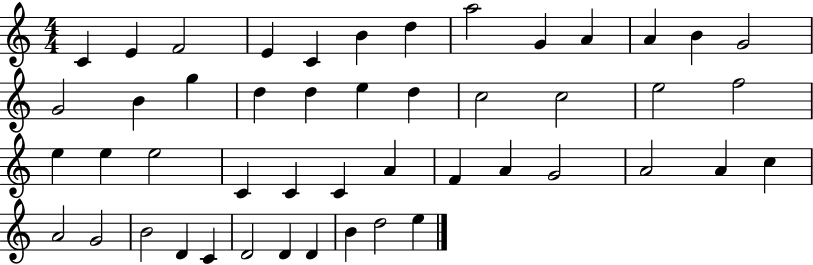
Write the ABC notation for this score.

X:1
T:
M:4/4
L:1/8
K:C
C2 E2 F4 | E2 C2 B2 d2 | a4 G2 A2 | A2 B2 G4 |
G4 B2 g2 | d2 d2 e2 d2 | c4 c4 | e4 f4 |
e2 e2 e4 | C2 C2 C2 A2 | F2 A2 G4 | A4 A2 c2 |
A4 G4 | B4 D2 C2 | D4 D2 D2 | B2 d4 e2 |]